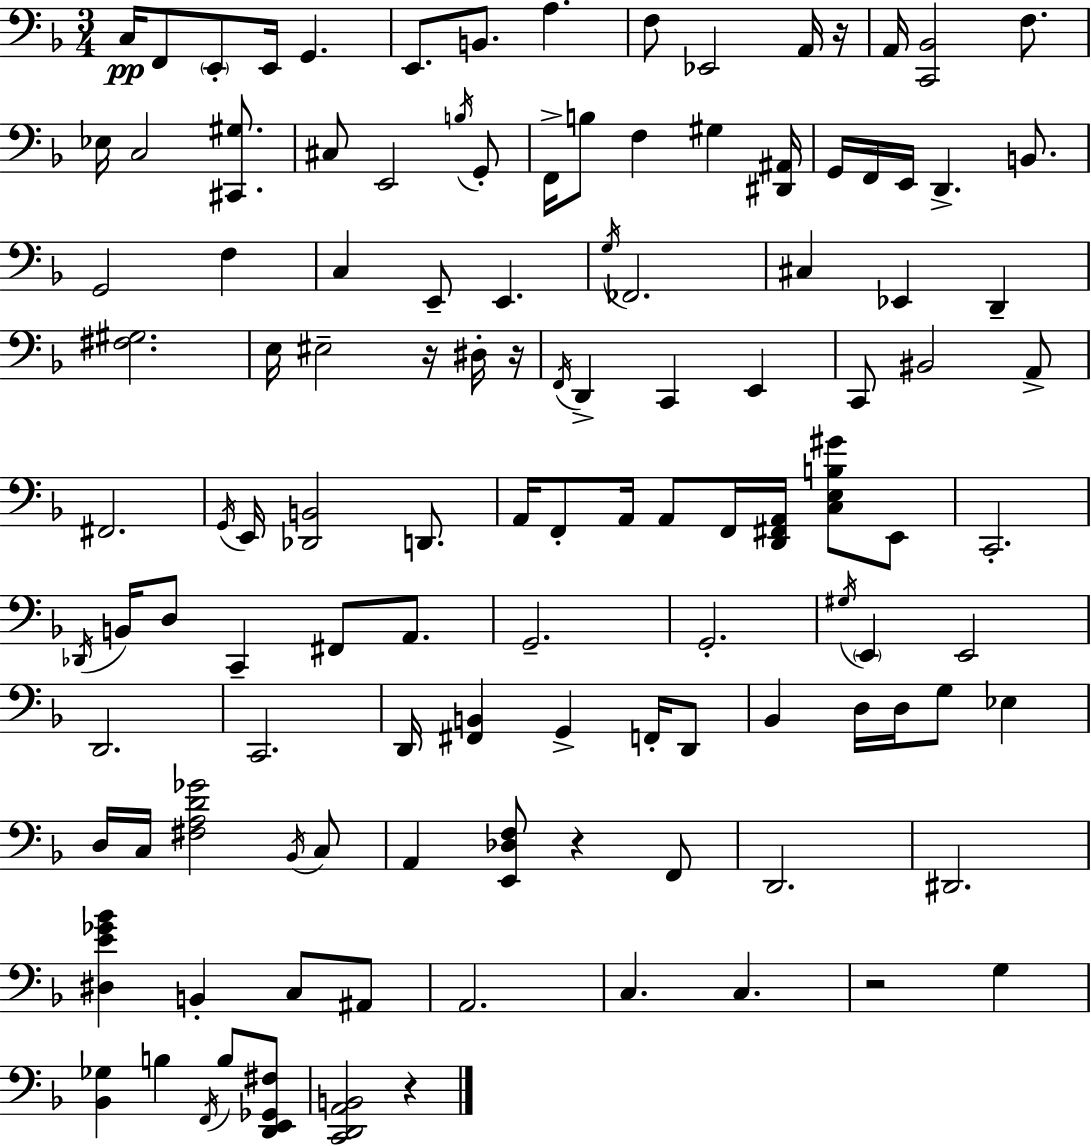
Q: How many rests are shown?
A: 6